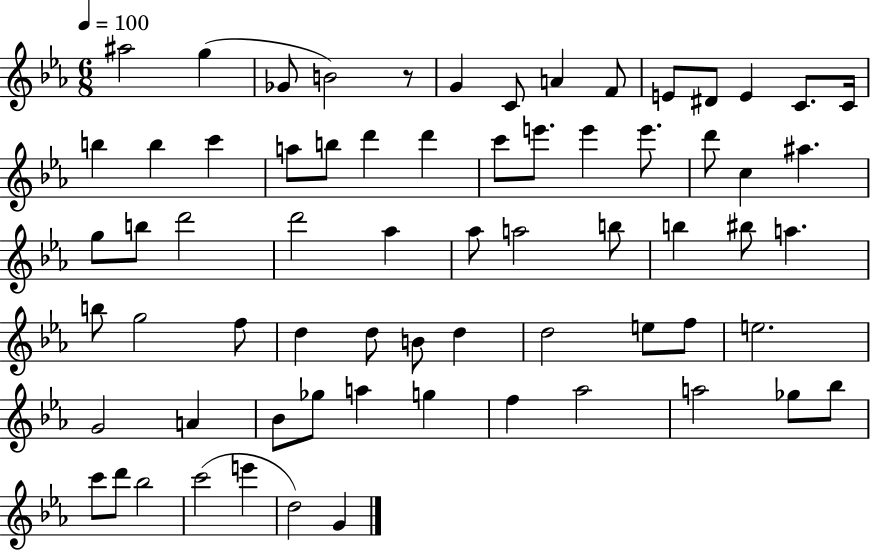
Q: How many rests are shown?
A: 1